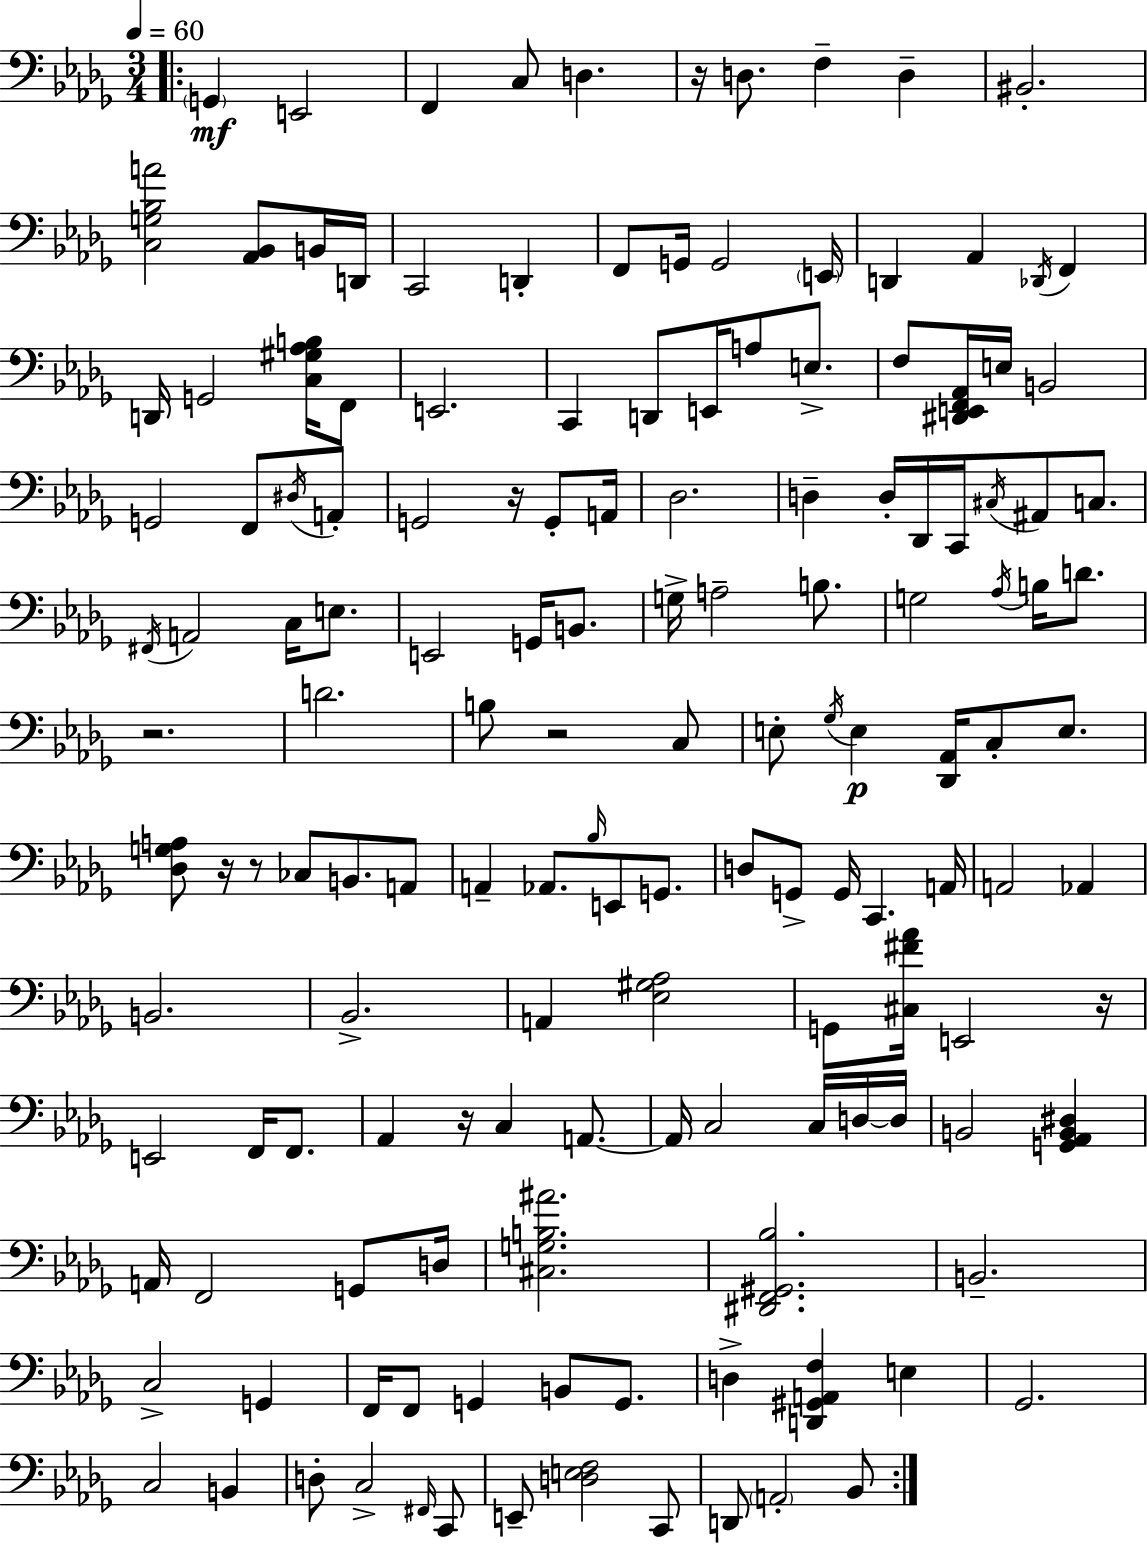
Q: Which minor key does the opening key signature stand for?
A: Bb minor